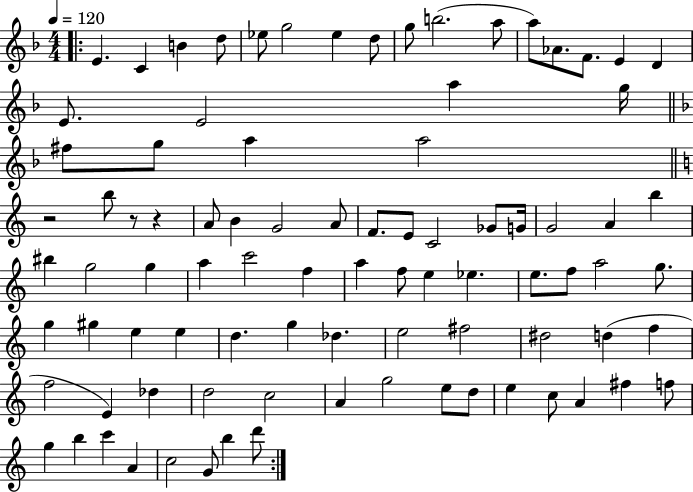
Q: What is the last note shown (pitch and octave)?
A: D6